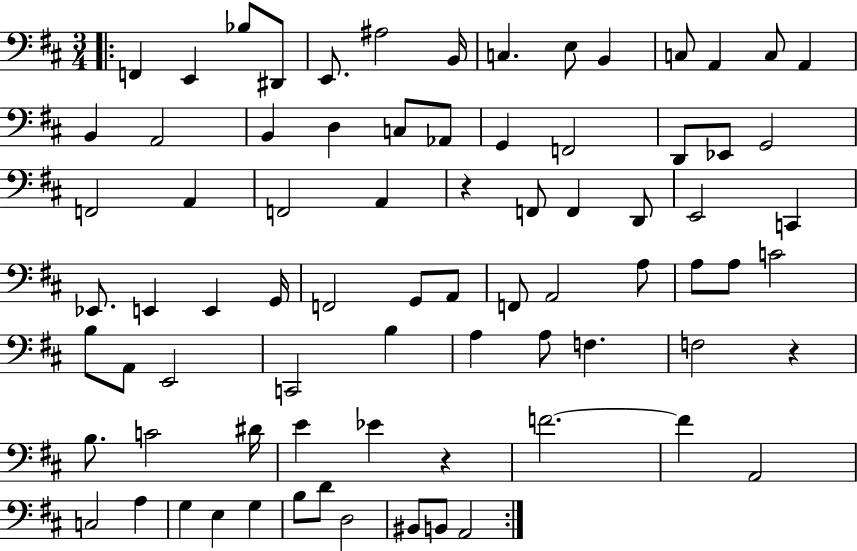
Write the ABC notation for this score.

X:1
T:
M:3/4
L:1/8
K:D clef=bass
|: =F,,2 E,,2 _B, ^D,, | E,,3/2 ^A,4 B,,/2 | =C,3 E, B,,2 | =C, A,,2 =C, A,,2 |
B,,2 A,,4 | B,,2 D,2 =C, _A,, | G,,2 =F,,4 | D,, _E,, G,,4 |
=F,,4 A,,2 | =F,,4 A,,2 | z2 =F,, =F,,2 D,, | E,,4 =C,,2 |
_E,,3/2 =E,,2 =E,,2 G,,/2 | =F,,4 G,, A,, | =F,, A,,4 A, | A, A, =C4 |
B, A,, E,,4 | =C,,4 B,2 | A,2 A, =F,3 | =F,4 z2 |
B,3/2 =C4 ^D/2 | E2 _E2 z2 | =F6- | =F2 A,,4 |
=C,4 A,2 | G,2 E,2 G,2 | B, D D,4 | ^B,, =B,, A,,4 :|